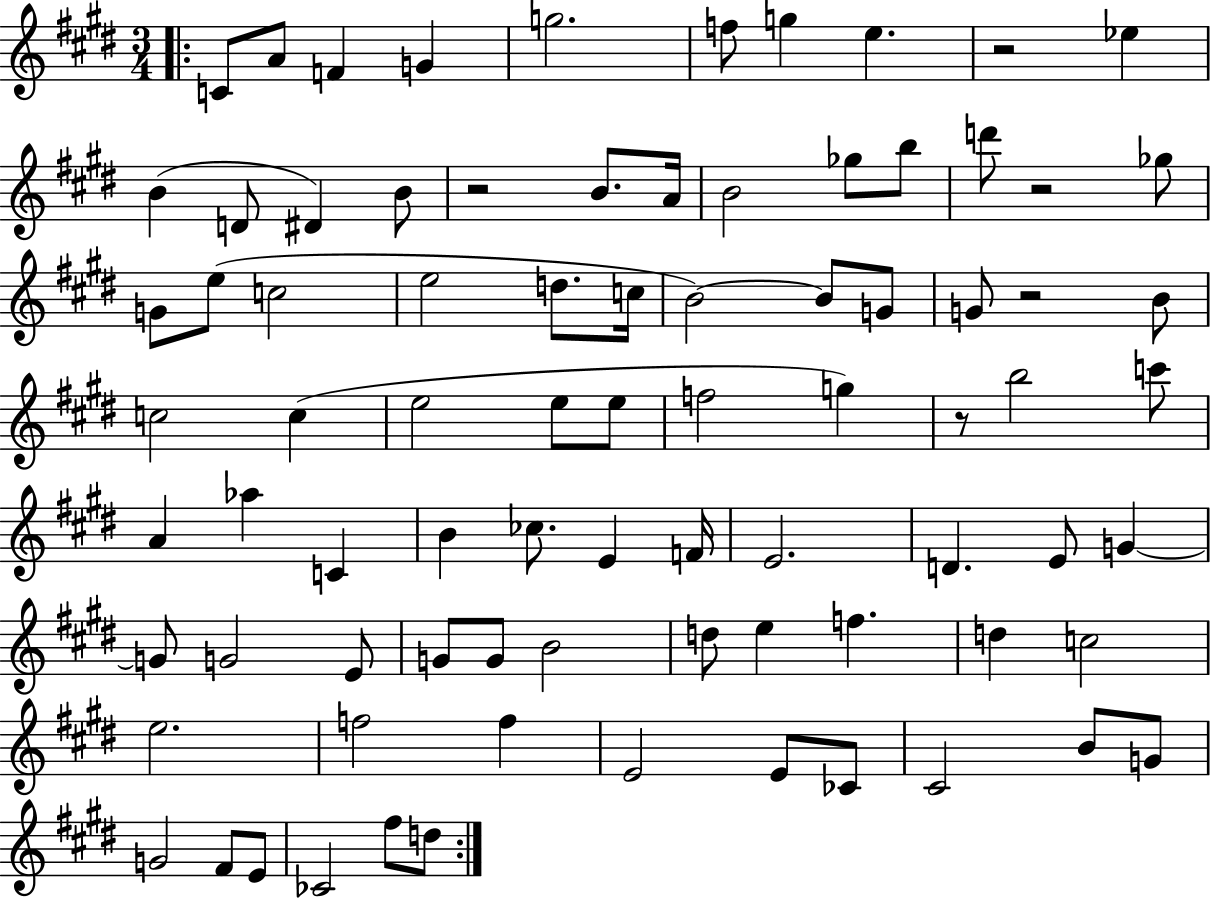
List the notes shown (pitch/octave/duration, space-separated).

C4/e A4/e F4/q G4/q G5/h. F5/e G5/q E5/q. R/h Eb5/q B4/q D4/e D#4/q B4/e R/h B4/e. A4/s B4/h Gb5/e B5/e D6/e R/h Gb5/e G4/e E5/e C5/h E5/h D5/e. C5/s B4/h B4/e G4/e G4/e R/h B4/e C5/h C5/q E5/h E5/e E5/e F5/h G5/q R/e B5/h C6/e A4/q Ab5/q C4/q B4/q Cb5/e. E4/q F4/s E4/h. D4/q. E4/e G4/q G4/e G4/h E4/e G4/e G4/e B4/h D5/e E5/q F5/q. D5/q C5/h E5/h. F5/h F5/q E4/h E4/e Cb4/e C#4/h B4/e G4/e G4/h F#4/e E4/e Cb4/h F#5/e D5/e